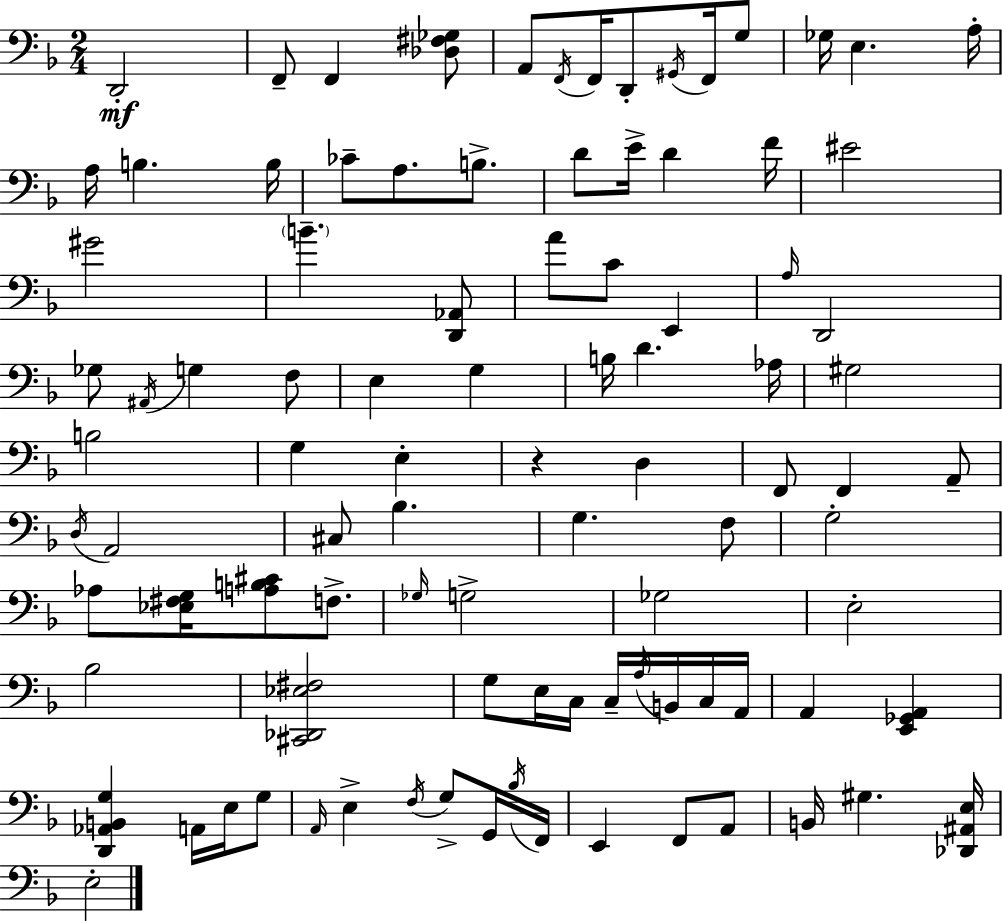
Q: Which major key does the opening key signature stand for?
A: F major